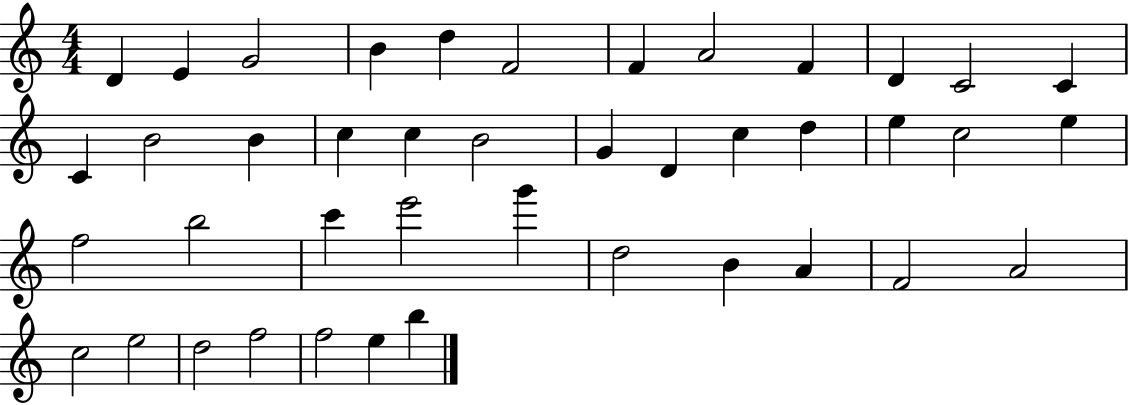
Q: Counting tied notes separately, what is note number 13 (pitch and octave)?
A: C4